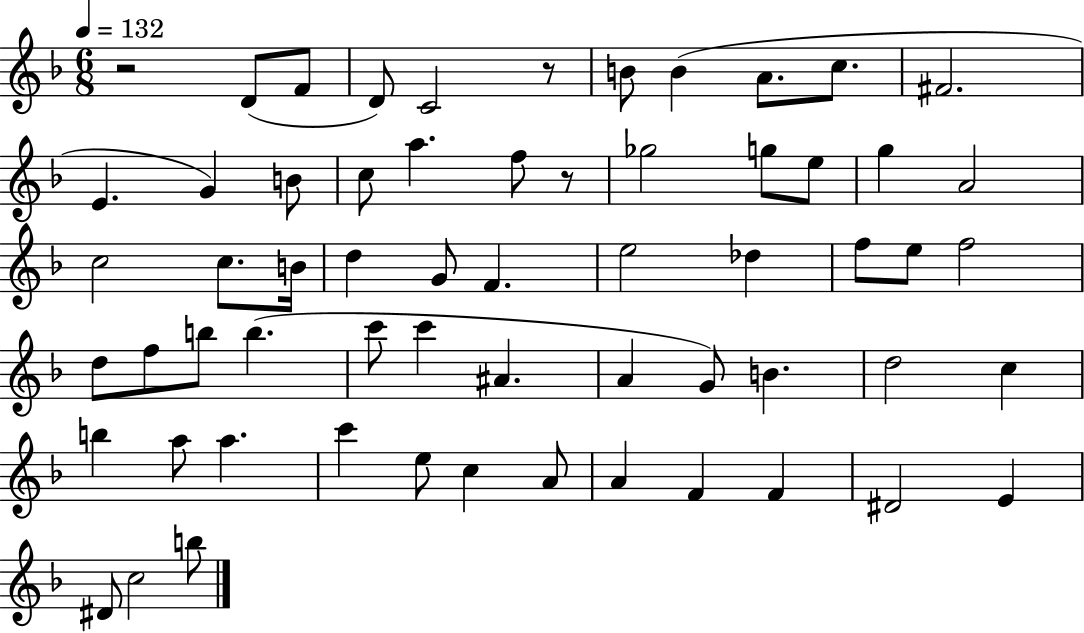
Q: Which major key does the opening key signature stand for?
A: F major